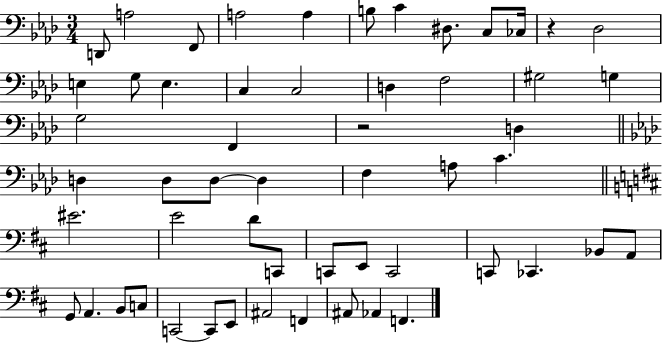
X:1
T:
M:3/4
L:1/8
K:Ab clef=bass
=D,, =A,4 F,, | =A,4 =A,2 | =B, C2 ^D,3/2 C, _C,/2 | z2 D,4 |
=E,2 G, =E,3 | C,2 C,4 | =D,2 F,4 | ^G,4 =G,2 |
G,4 F,,2 | z4 =D,2 ||
K:Fm clef=bass
=D,2 =D, =D,- =D,2 | F,2 =A, C3 ||
K:Bm clef=bass
^E6 | E4 D =C,, | =C,, E,, =C,,4 | =C,, _C,,3 _B,, A,, |
G,, A,,3 B,, =C, | =C,,4- =C,, E,, | ^A,,4 =F,,2 | ^A,, _A,,2 =F,,3 |]